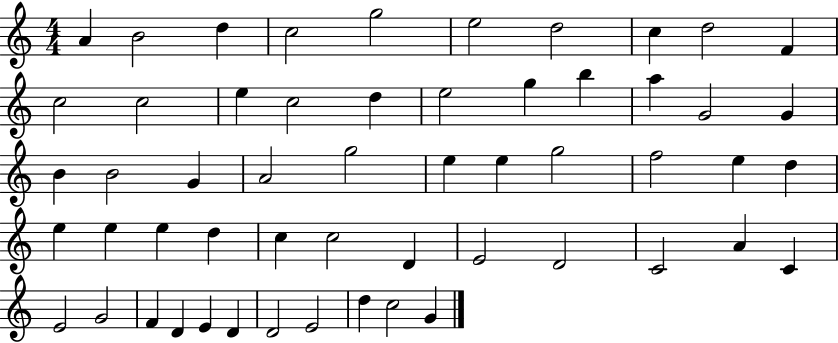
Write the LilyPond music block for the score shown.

{
  \clef treble
  \numericTimeSignature
  \time 4/4
  \key c \major
  a'4 b'2 d''4 | c''2 g''2 | e''2 d''2 | c''4 d''2 f'4 | \break c''2 c''2 | e''4 c''2 d''4 | e''2 g''4 b''4 | a''4 g'2 g'4 | \break b'4 b'2 g'4 | a'2 g''2 | e''4 e''4 g''2 | f''2 e''4 d''4 | \break e''4 e''4 e''4 d''4 | c''4 c''2 d'4 | e'2 d'2 | c'2 a'4 c'4 | \break e'2 g'2 | f'4 d'4 e'4 d'4 | d'2 e'2 | d''4 c''2 g'4 | \break \bar "|."
}